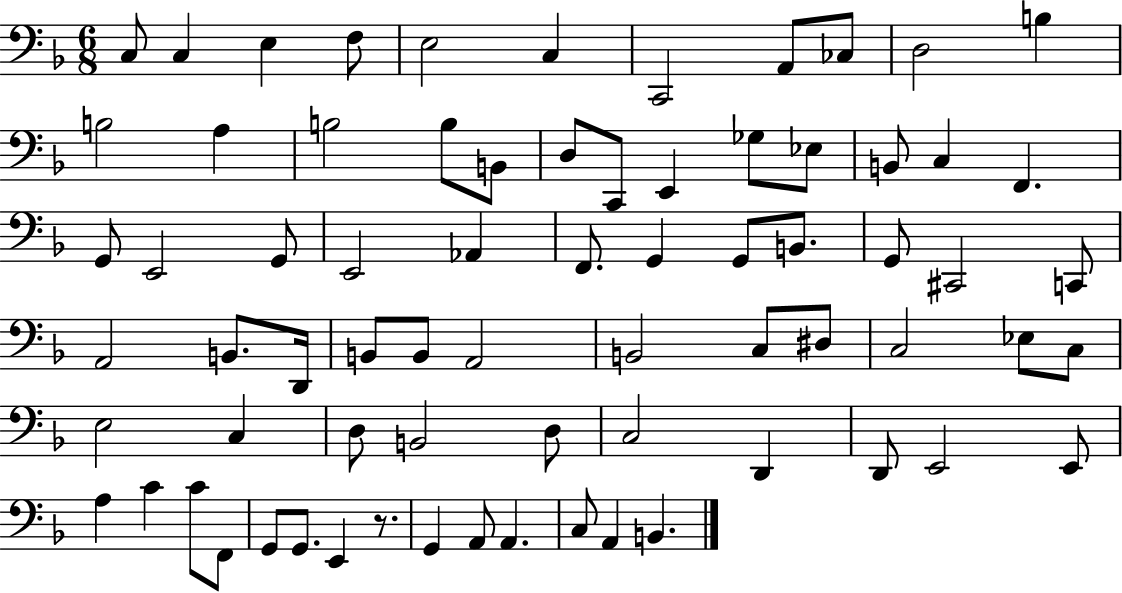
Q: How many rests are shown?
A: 1